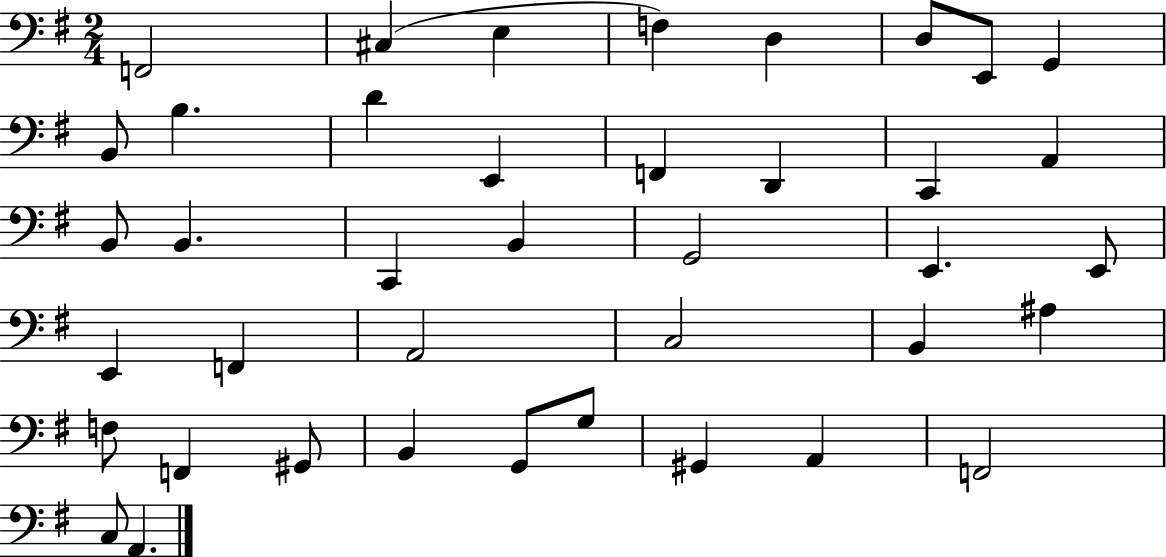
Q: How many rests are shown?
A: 0